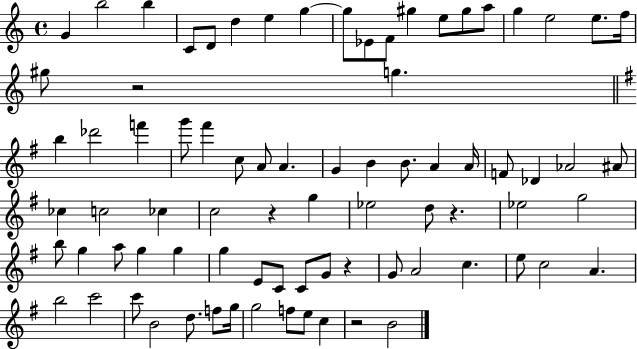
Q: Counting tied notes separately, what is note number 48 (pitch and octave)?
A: B5